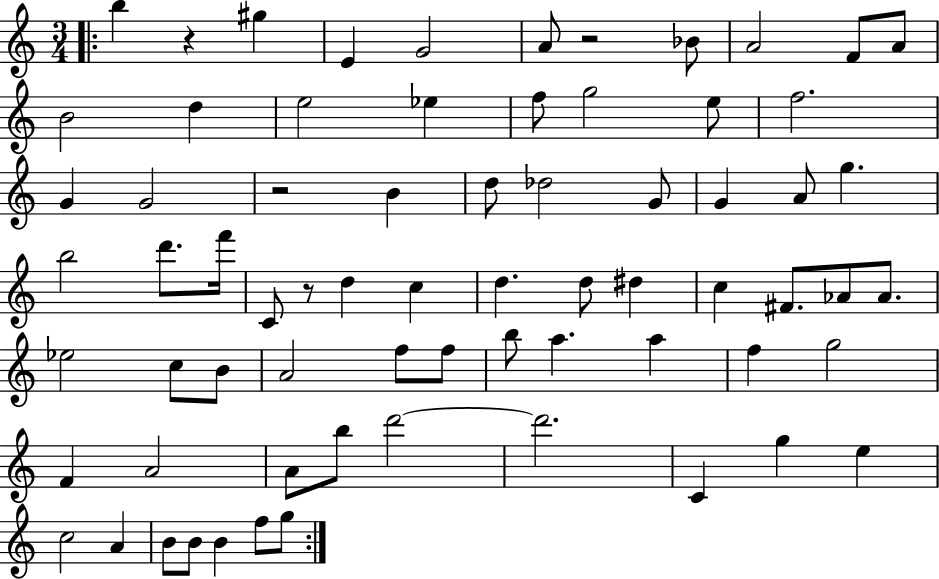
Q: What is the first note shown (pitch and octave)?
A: B5